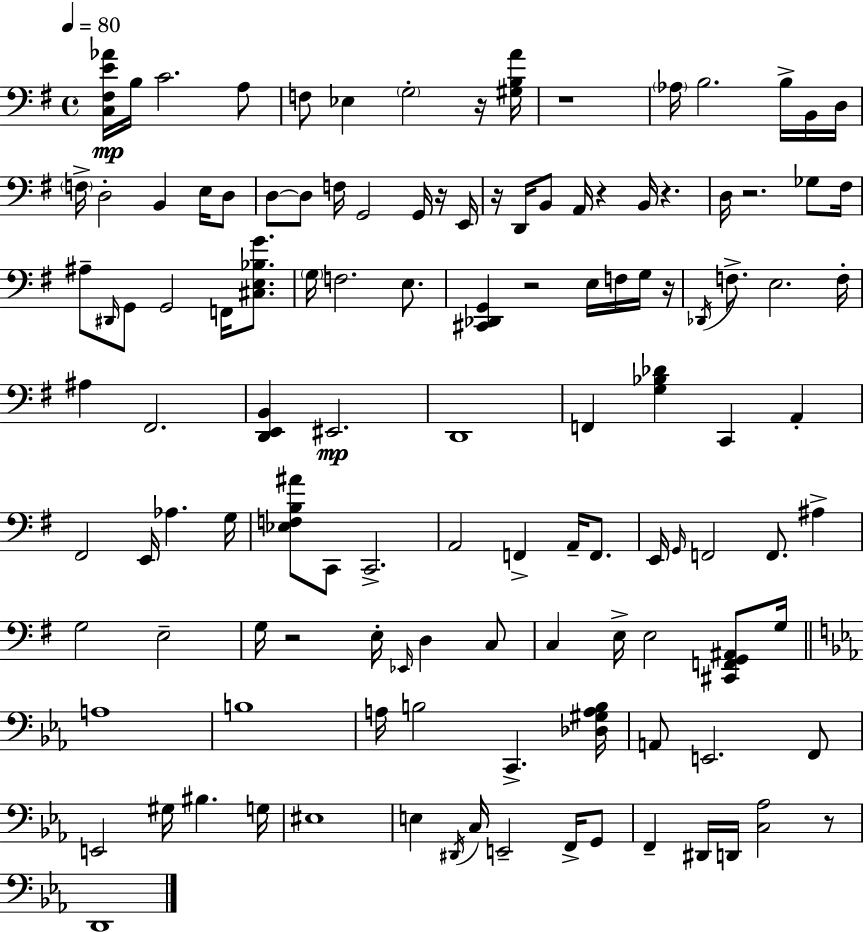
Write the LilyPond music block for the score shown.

{
  \clef bass
  \time 4/4
  \defaultTimeSignature
  \key e \minor
  \tempo 4 = 80
  <c fis e' aes'>16\mp b16 c'2. a8 | f8 ees4 \parenthesize g2-. r16 <gis b a'>16 | r1 | \parenthesize aes16 b2. b16-> b,16 d16 | \break \parenthesize f16-> d2-. b,4 e16 d8 | d8~ d8 f16 g,2 g,16 r16 e,16 | r16 d,16 b,8 a,16 r4 b,16 r4. | d16 r2. ges8 fis16 | \break ais8-- \grace { dis,16 } g,8 g,2 f,16 <cis e bes g'>8. | \parenthesize g16 f2. e8. | <cis, des, g,>4 r2 e16 f16 g16 r16 | \acciaccatura { des,16 } f8.-> e2. f16-. | \break ais4 fis,2. | <d, e, b,>4 eis,2.\mp | d,1 | f,4 <g bes des'>4 c,4 a,4-. | \break fis,2 e,16 aes4. g16 | <ees f b ais'>8 c,8 c,2.-> | a,2 f,4-> a,16-- f,8. | e,16 \grace { g,16 } f,2 f,8. ais4-> | \break g2 e2-- | g16 r2 e16-. \grace { ees,16 } d4 c8 | c4 e16-> e2 <cis, f, g, ais,>8 g16 | \bar "||" \break \key c \minor a1 | b1 | a16 b2 c,4.-> <des gis a b>16 | a,8 e,2. f,8 | \break e,2 gis16 bis4. g16 | eis1 | e4 \acciaccatura { dis,16 } c16 e,2-- f,16-> g,8 | f,4-- dis,16 d,16 <c aes>2 r8 | \break d,1 | \bar "|."
}